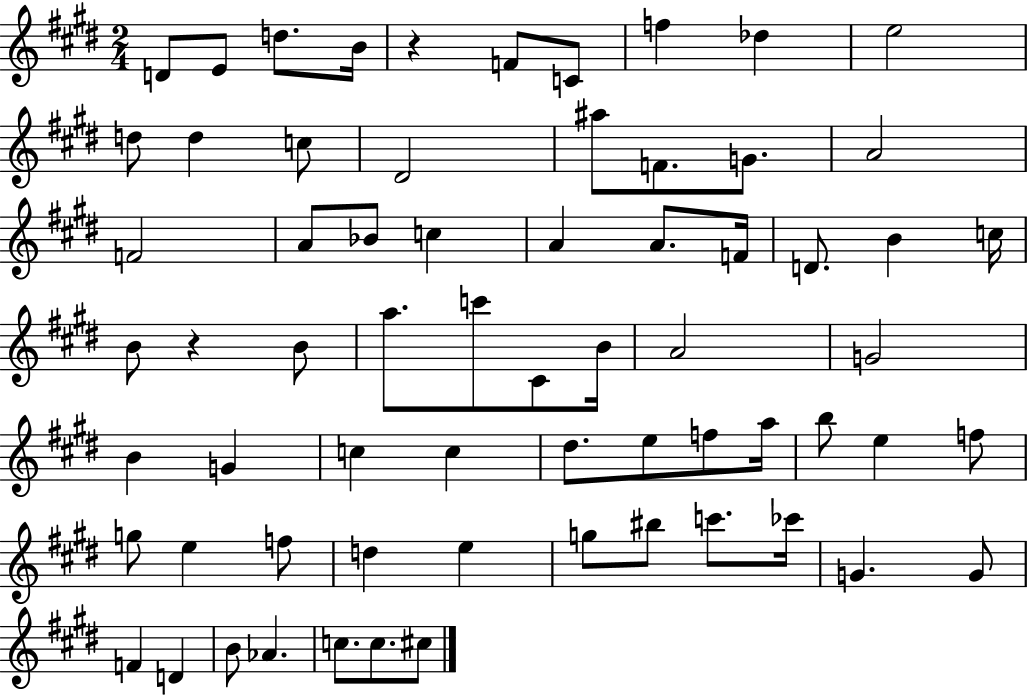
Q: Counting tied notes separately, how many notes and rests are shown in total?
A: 66